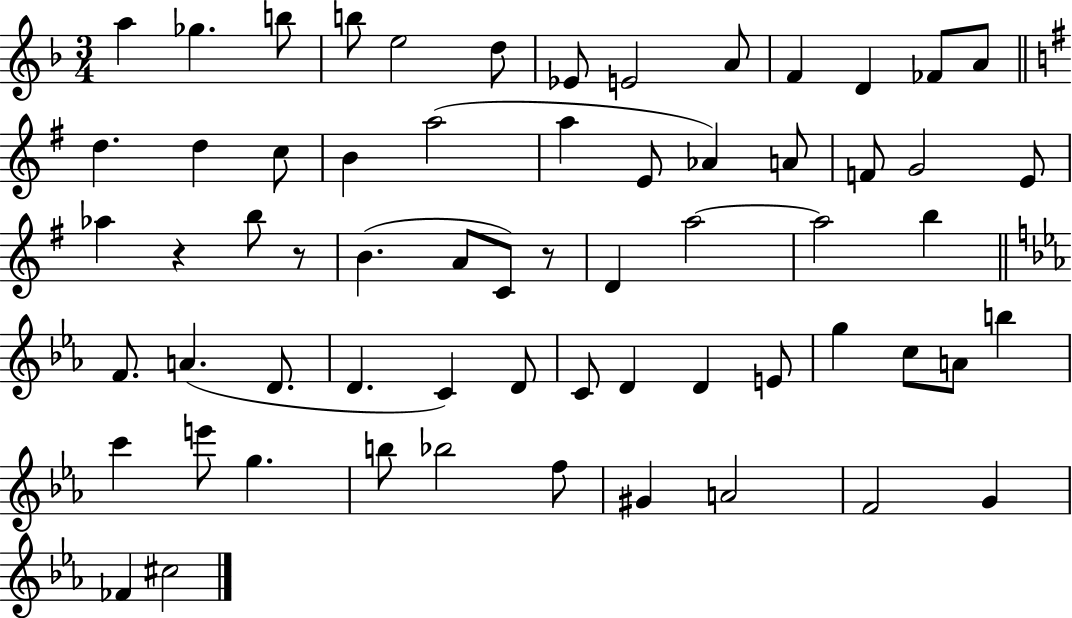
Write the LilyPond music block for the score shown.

{
  \clef treble
  \numericTimeSignature
  \time 3/4
  \key f \major
  a''4 ges''4. b''8 | b''8 e''2 d''8 | ees'8 e'2 a'8 | f'4 d'4 fes'8 a'8 | \break \bar "||" \break \key e \minor d''4. d''4 c''8 | b'4 a''2( | a''4 e'8 aes'4) a'8 | f'8 g'2 e'8 | \break aes''4 r4 b''8 r8 | b'4.( a'8 c'8) r8 | d'4 a''2~ | a''2 b''4 | \break \bar "||" \break \key ees \major f'8. a'4.( d'8. | d'4. c'4) d'8 | c'8 d'4 d'4 e'8 | g''4 c''8 a'8 b''4 | \break c'''4 e'''8 g''4. | b''8 bes''2 f''8 | gis'4 a'2 | f'2 g'4 | \break fes'4 cis''2 | \bar "|."
}